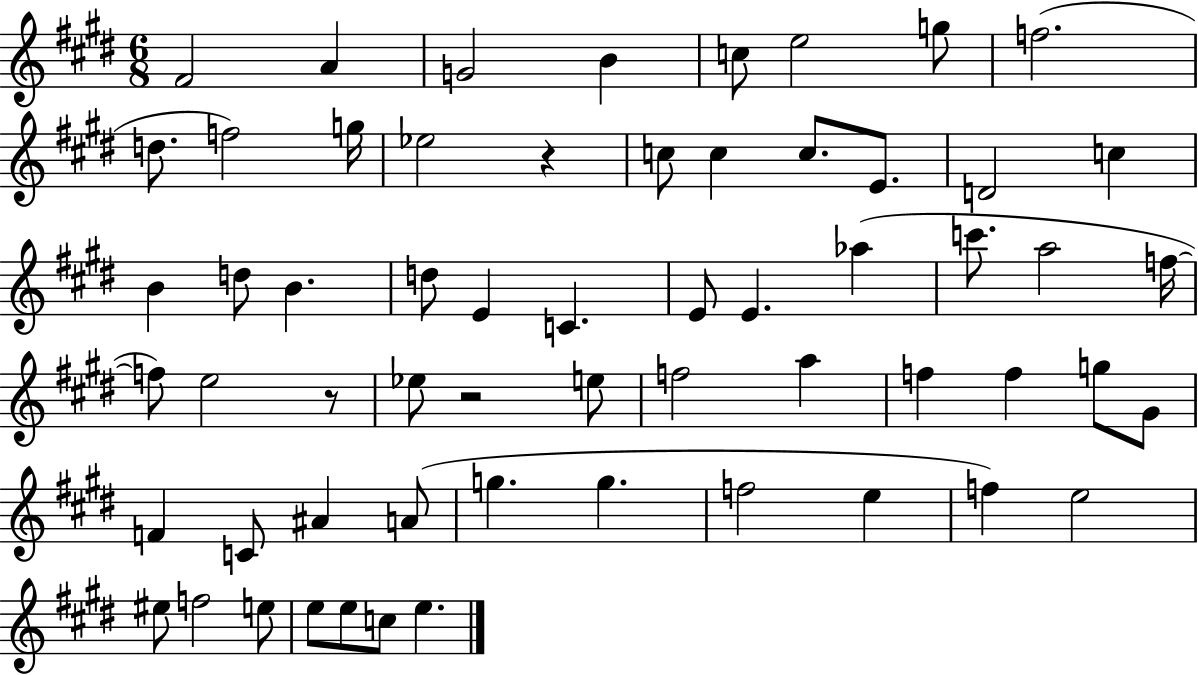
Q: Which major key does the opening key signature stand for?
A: E major